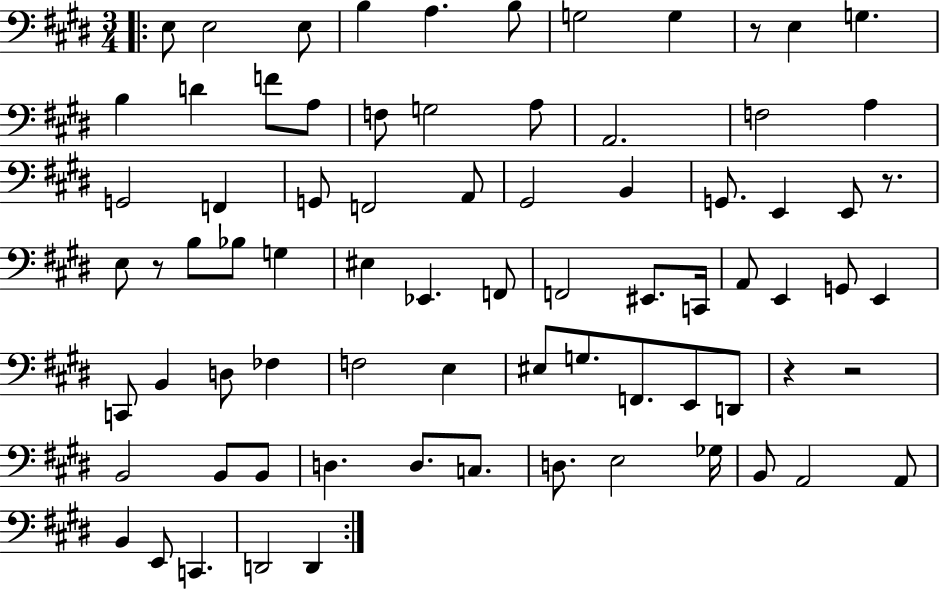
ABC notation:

X:1
T:
M:3/4
L:1/8
K:E clef=bass
|: E, E,4 E, | B,2 A,3 B, | =G,4 =G,2 | z E,2 =G,3 |
B,2 =D2 =F A, | =F, =G,4 A, | A,,6 | =F,4 A,2 |
=G,,4 =F,,2 | =G,, =F,,4 A,, | G,,4 B,,2 | =G,,3/2 E,,2 E,, z3/2 |
E, z B, _B, =G,2 | ^E,2 _E,,3 =F,, | =F,,4 ^E,,3/2 =C,,/2 | A,, E,,2 =G,, E,,2 |
=C,, B,,2 =D, _F,2 | =F,4 E,2 | ^E, =G,3/2 =F,,3/2 =E,, =D,, | z2 z4 |
B,,4 B,, B,, | =D,3 =D,3/2 =C,3/2 | =D,3/2 E,4 _G,/2 | B,, A,,4 A,, |
B,,2 E,, =C,,3 | =D,,4 =D,,2 :|